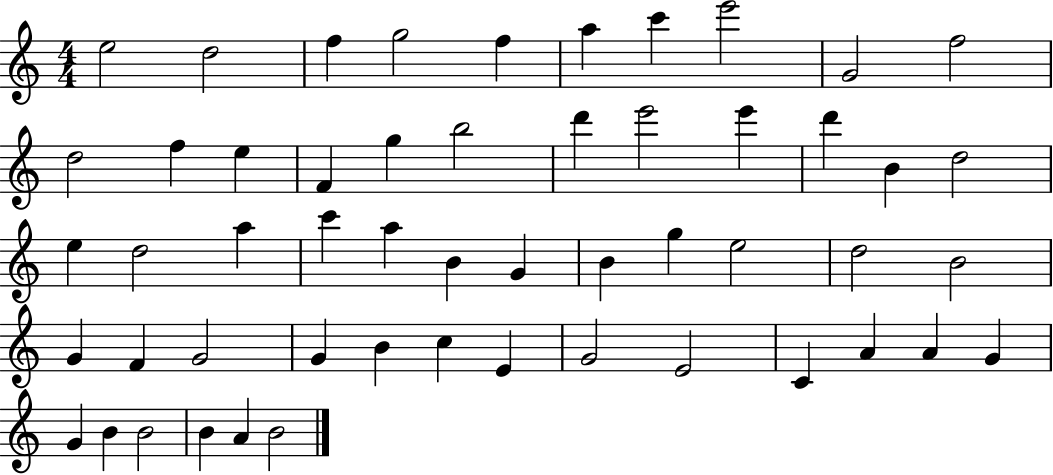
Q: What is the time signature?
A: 4/4